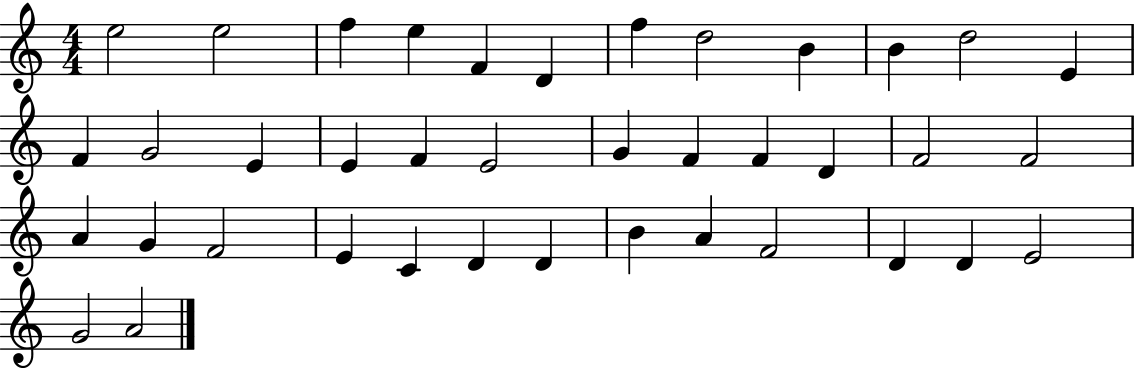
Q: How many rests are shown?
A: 0